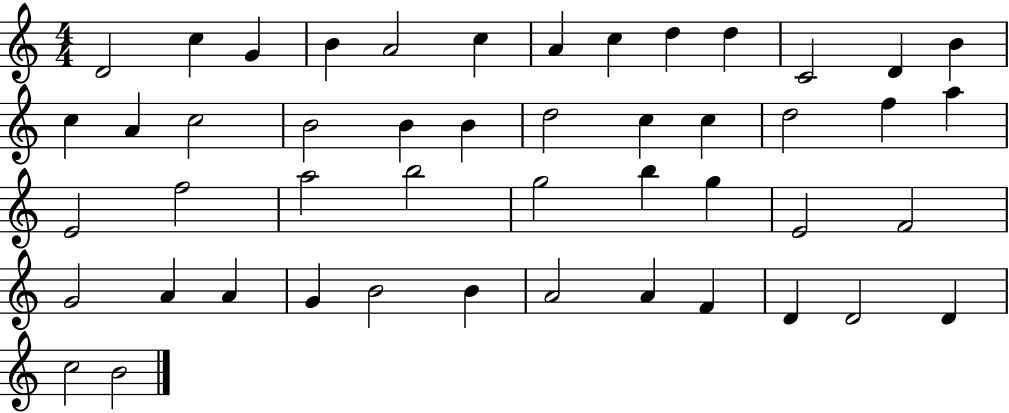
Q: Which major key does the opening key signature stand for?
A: C major